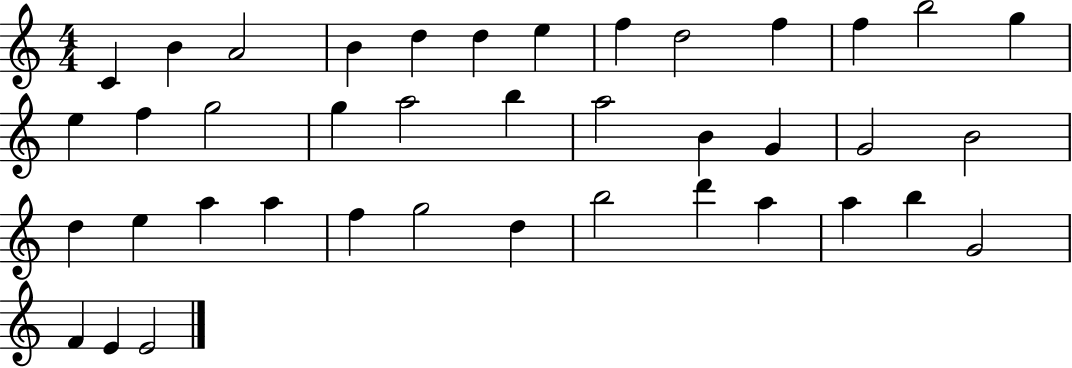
C4/q B4/q A4/h B4/q D5/q D5/q E5/q F5/q D5/h F5/q F5/q B5/h G5/q E5/q F5/q G5/h G5/q A5/h B5/q A5/h B4/q G4/q G4/h B4/h D5/q E5/q A5/q A5/q F5/q G5/h D5/q B5/h D6/q A5/q A5/q B5/q G4/h F4/q E4/q E4/h